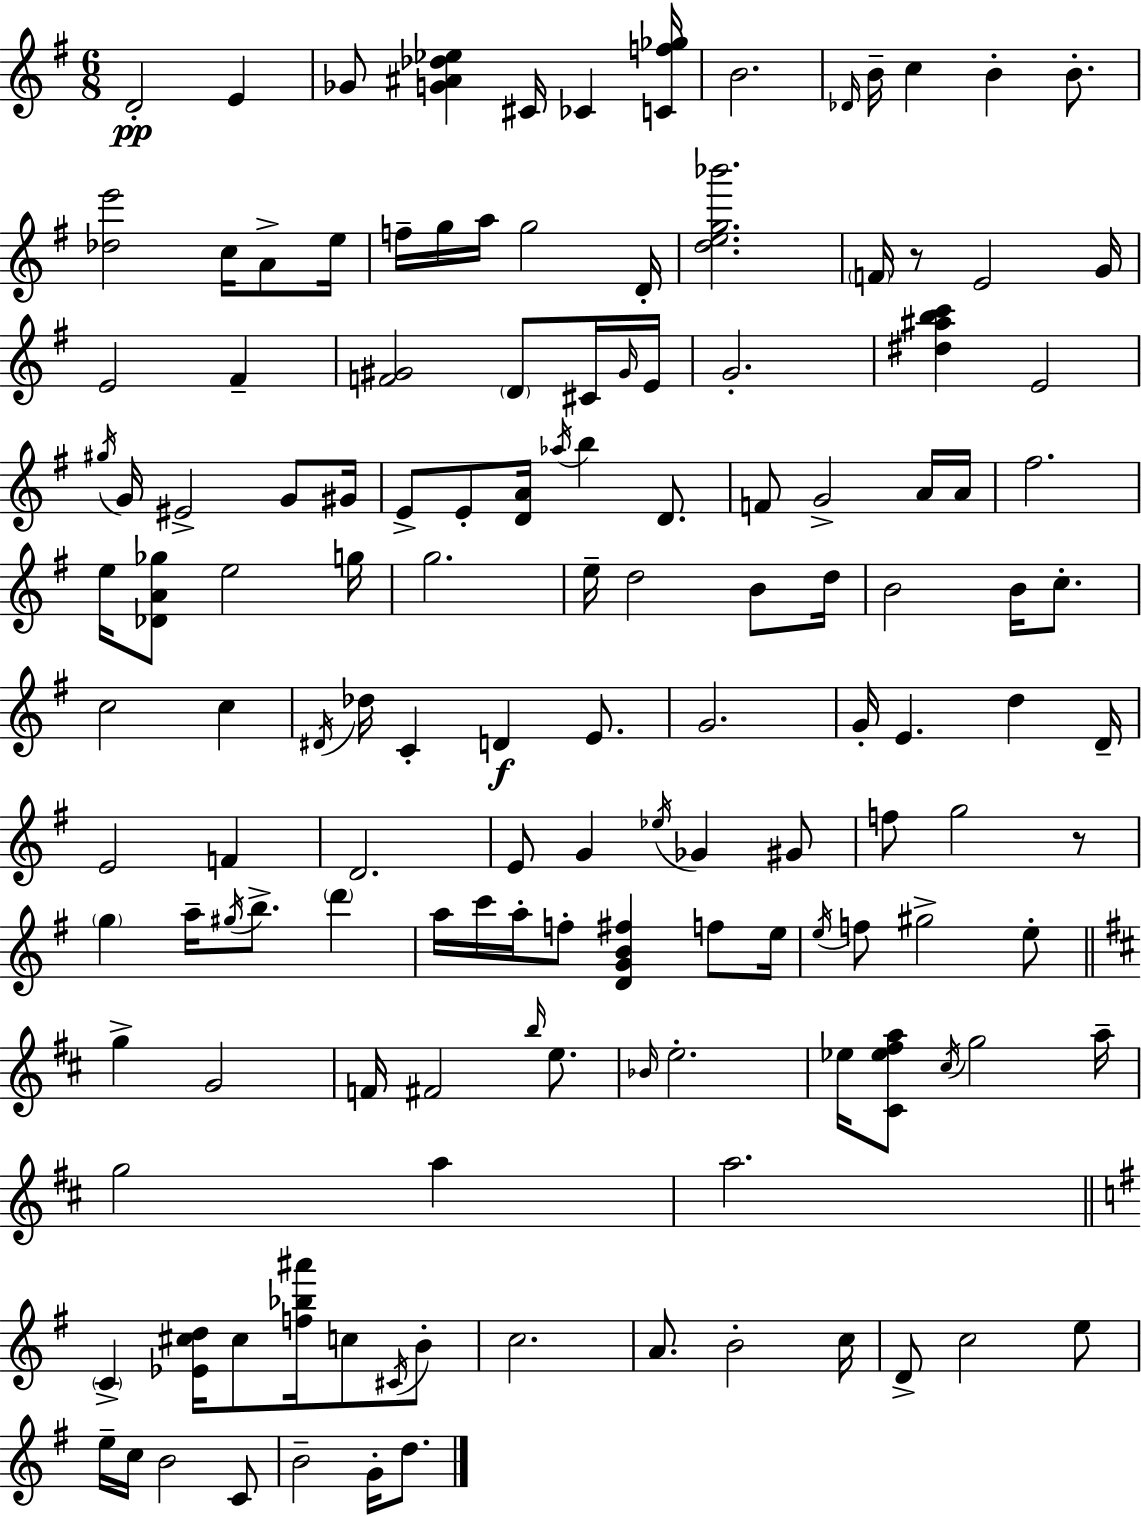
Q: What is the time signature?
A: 6/8